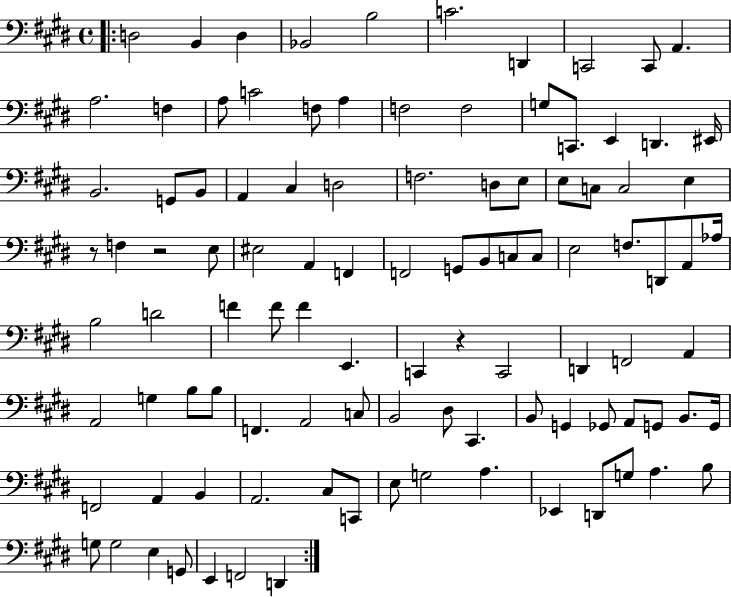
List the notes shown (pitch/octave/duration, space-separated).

D3/h B2/q D3/q Bb2/h B3/h C4/h. D2/q C2/h C2/e A2/q. A3/h. F3/q A3/e C4/h F3/e A3/q F3/h F3/h G3/e C2/e. E2/q D2/q. E#2/s B2/h. G2/e B2/e A2/q C#3/q D3/h F3/h. D3/e E3/e E3/e C3/e C3/h E3/q R/e F3/q R/h E3/e E#3/h A2/q F2/q F2/h G2/e B2/e C3/e C3/e E3/h F3/e. D2/e A2/e Ab3/s B3/h D4/h F4/q F4/e F4/q E2/q. C2/q R/q C2/h D2/q F2/h A2/q A2/h G3/q B3/e B3/e F2/q. A2/h C3/e B2/h D#3/e C#2/q. B2/e G2/q Gb2/e A2/e G2/e B2/e. G2/s F2/h A2/q B2/q A2/h. C#3/e C2/e E3/e G3/h A3/q. Eb2/q D2/e G3/e A3/q. B3/e G3/e G3/h E3/q G2/e E2/q F2/h D2/q